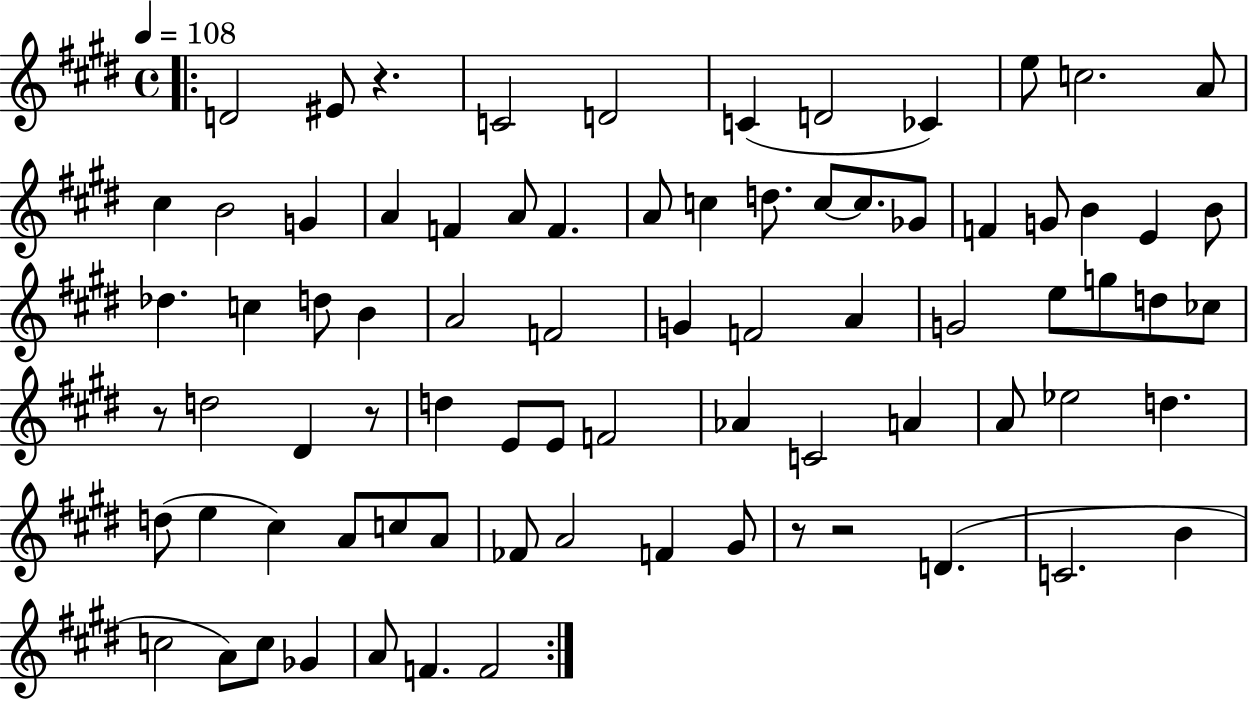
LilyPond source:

{
  \clef treble
  \time 4/4
  \defaultTimeSignature
  \key e \major
  \tempo 4 = 108
  \repeat volta 2 { \bar ".|:" d'2 eis'8 r4. | c'2 d'2 | c'4( d'2 ces'4) | e''8 c''2. a'8 | \break cis''4 b'2 g'4 | a'4 f'4 a'8 f'4. | a'8 c''4 d''8. c''8~ c''8. ges'8 | f'4 g'8 b'4 e'4 b'8 | \break des''4. c''4 d''8 b'4 | a'2 f'2 | g'4 f'2 a'4 | g'2 e''8 g''8 d''8 ces''8 | \break r8 d''2 dis'4 r8 | d''4 e'8 e'8 f'2 | aes'4 c'2 a'4 | a'8 ees''2 d''4. | \break d''8( e''4 cis''4) a'8 c''8 a'8 | fes'8 a'2 f'4 gis'8 | r8 r2 d'4.( | c'2. b'4 | \break c''2 a'8) c''8 ges'4 | a'8 f'4. f'2 | }
}